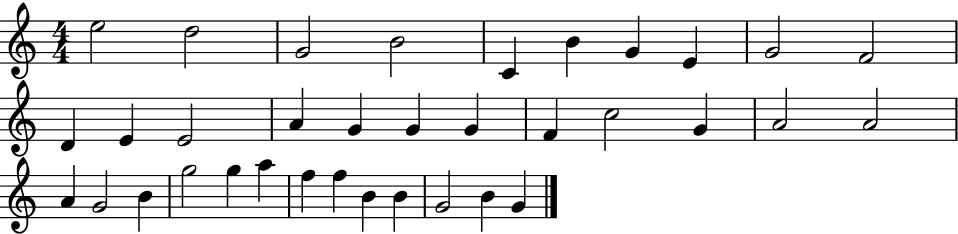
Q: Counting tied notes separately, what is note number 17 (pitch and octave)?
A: G4